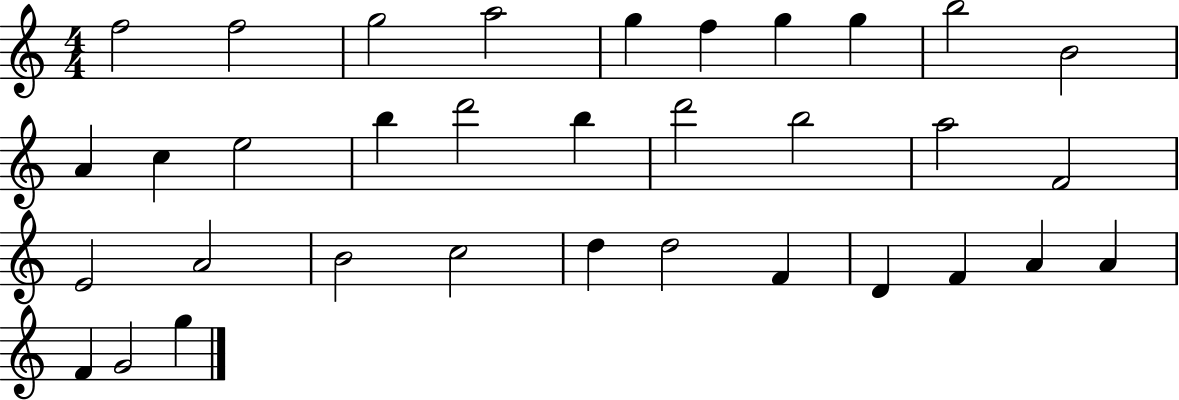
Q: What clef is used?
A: treble